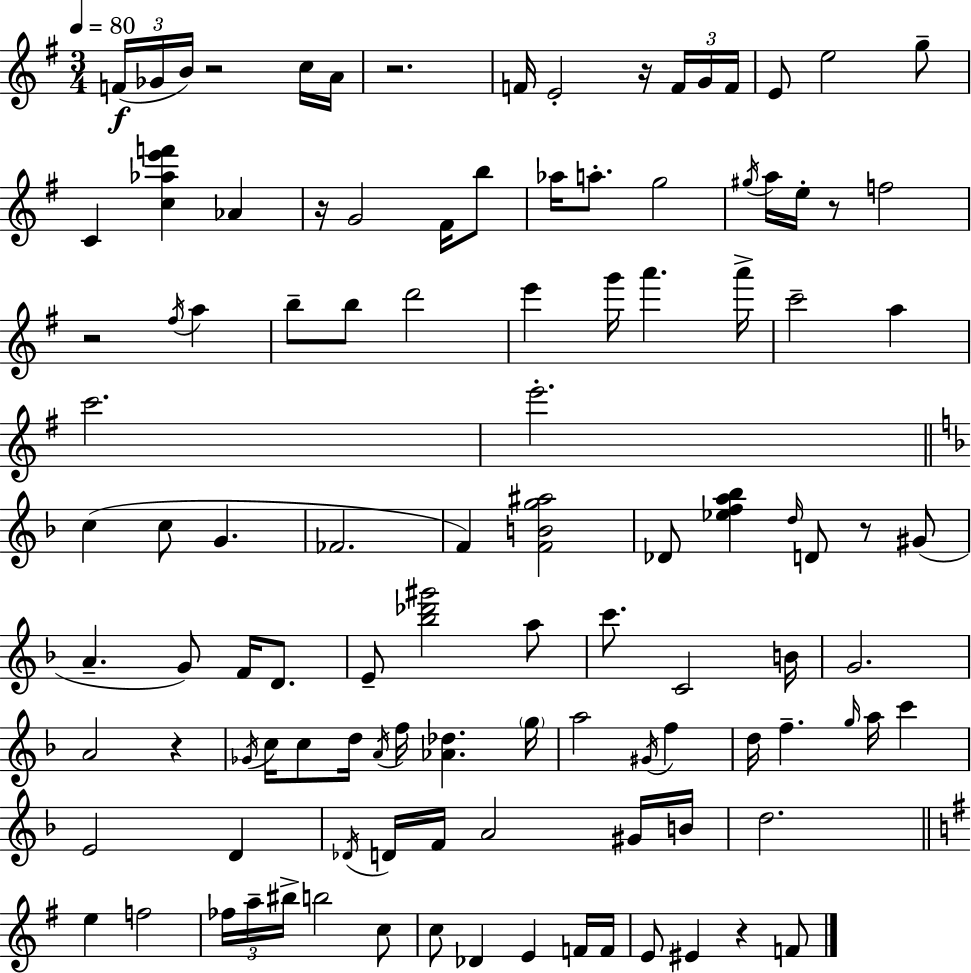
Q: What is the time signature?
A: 3/4